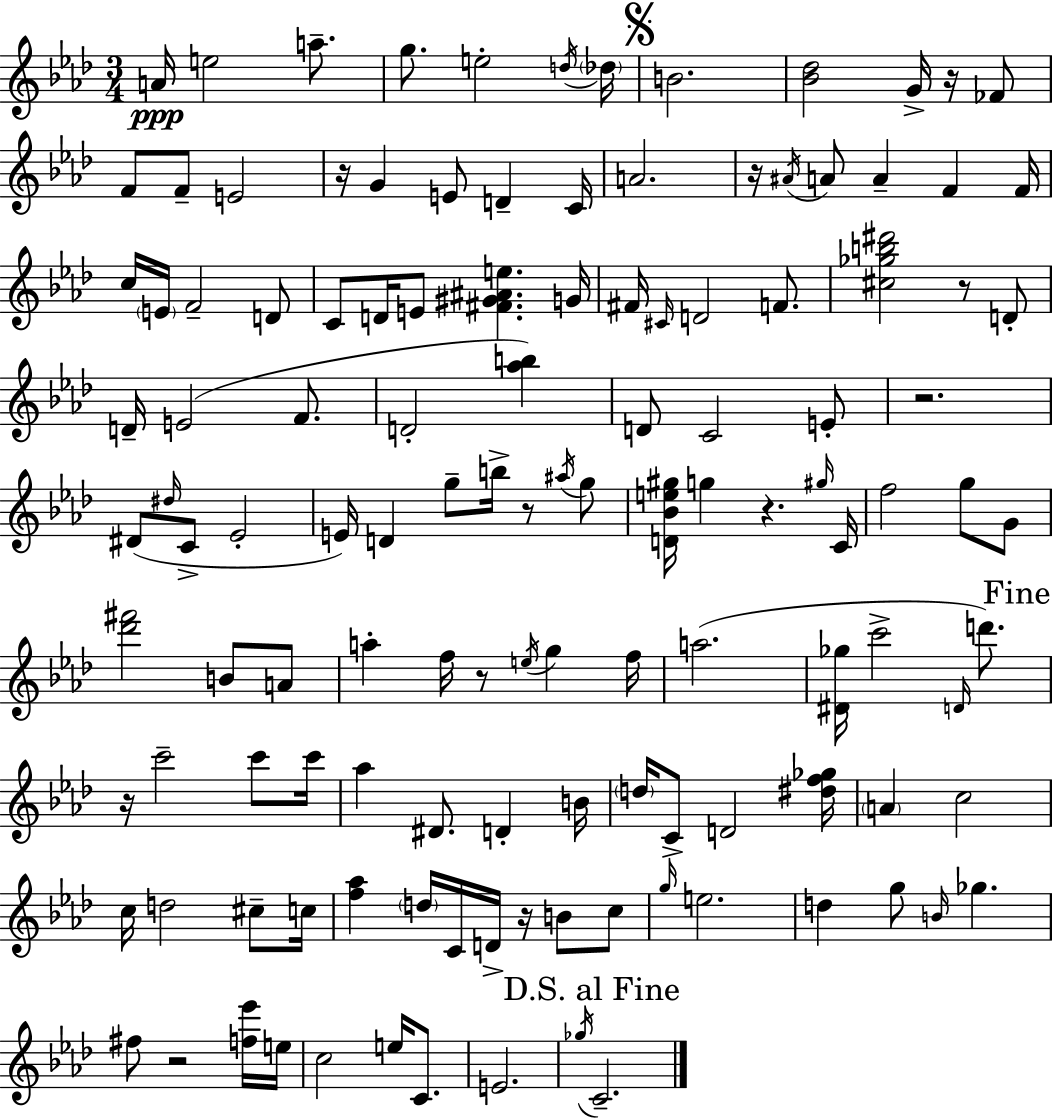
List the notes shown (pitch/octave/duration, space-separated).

A4/s E5/h A5/e. G5/e. E5/h {D5/s} Db5/s B4/h. [Bb4,Db5]/h G4/s R/s Fb4/e F4/e F4/e E4/h R/s G4/q E4/e D4/q C4/s A4/h. R/s {A#4/s} A4/e A4/q F4/q F4/s C5/s E4/s F4/h D4/e C4/e D4/s E4/e [F#4,G#4,A#4,E5]/q. G4/s F#4/s {C#4/s} D4/h F4/e. [C#5,Gb5,B5,D#6]/h R/e D4/e D4/s E4/h F4/e. D4/h [Ab5,B5]/q D4/e C4/h E4/e R/h. D#4/e {D#5/s} C4/e Eb4/h E4/s D4/q G5/e B5/s R/e {A#5/s} G5/e [D4,Bb4,E5,G#5]/s G5/q R/q. {G#5/s} C4/s F5/h G5/e G4/e [Db6,F#6]/h B4/e A4/e A5/q F5/s R/e {E5/s} G5/q F5/s A5/h. [D#4,Gb5]/s C6/h {D4/s} D6/e. R/s C6/h C6/e C6/s Ab5/q D#4/e. D4/q B4/s D5/s C4/e D4/h [D#5,F5,Gb5]/s A4/q C5/h C5/s D5/h C#5/e C5/s [F5,Ab5]/q D5/s C4/s D4/s R/s B4/e C5/e {G5/s} E5/h. D5/q G5/e {B4/s} Gb5/q. F#5/e R/h [F5,Eb6]/s E5/s C5/h E5/s C4/e. E4/h. {Gb5/s} C4/h.